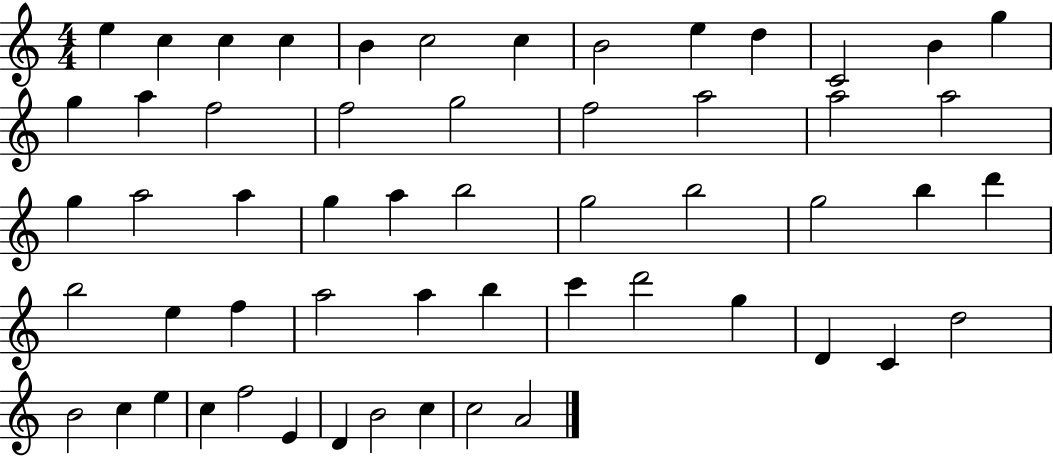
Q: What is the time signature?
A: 4/4